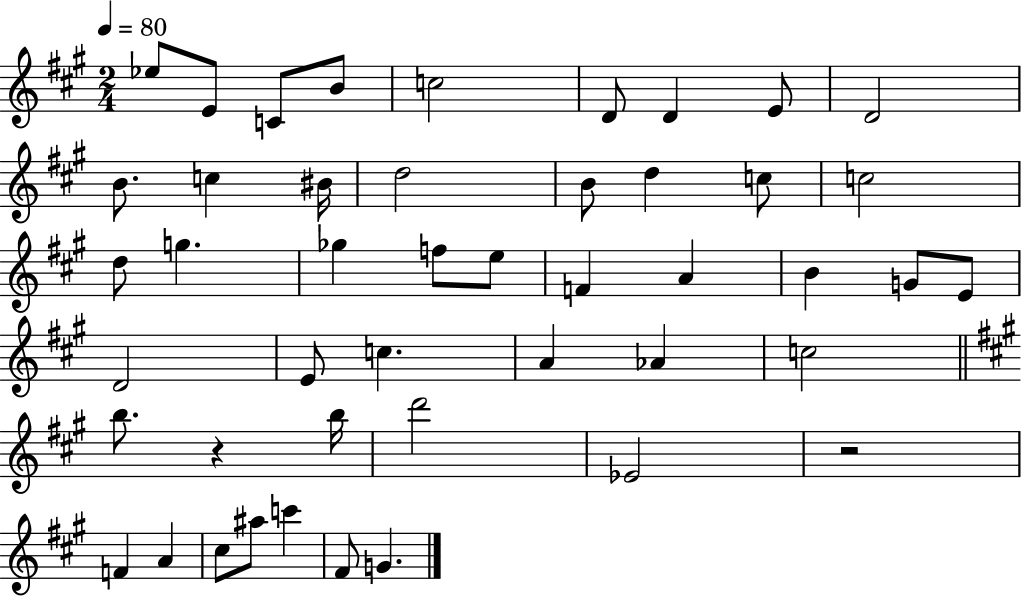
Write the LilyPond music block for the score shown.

{
  \clef treble
  \numericTimeSignature
  \time 2/4
  \key a \major
  \tempo 4 = 80
  ees''8 e'8 c'8 b'8 | c''2 | d'8 d'4 e'8 | d'2 | \break b'8. c''4 bis'16 | d''2 | b'8 d''4 c''8 | c''2 | \break d''8 g''4. | ges''4 f''8 e''8 | f'4 a'4 | b'4 g'8 e'8 | \break d'2 | e'8 c''4. | a'4 aes'4 | c''2 | \break \bar "||" \break \key a \major b''8. r4 b''16 | d'''2 | ees'2 | r2 | \break f'4 a'4 | cis''8 ais''8 c'''4 | fis'8 g'4. | \bar "|."
}